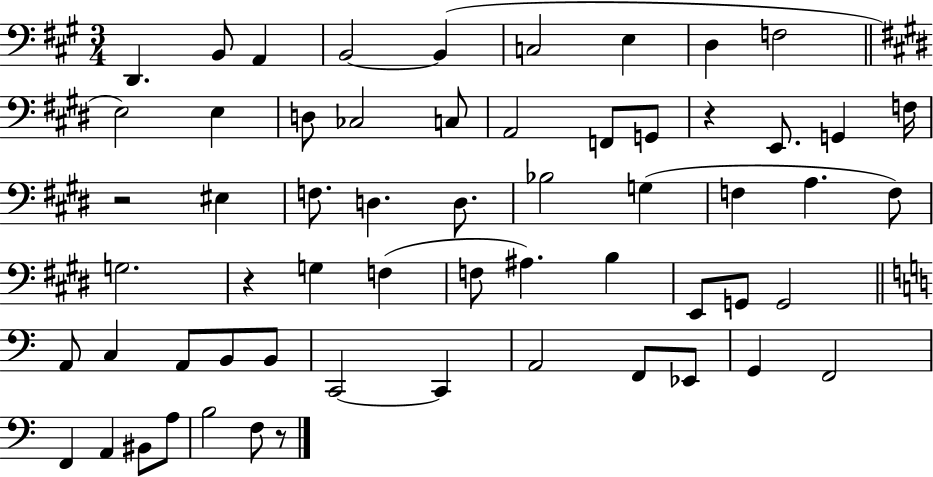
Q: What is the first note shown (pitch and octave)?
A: D2